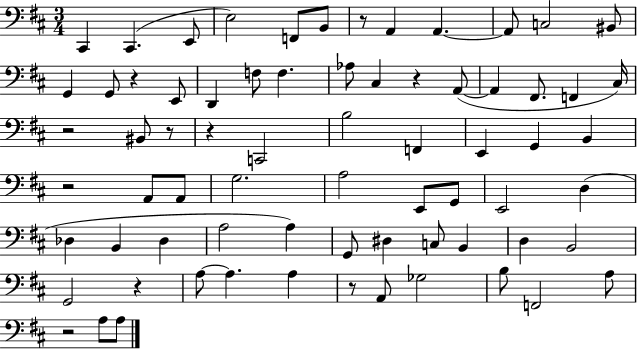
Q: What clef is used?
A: bass